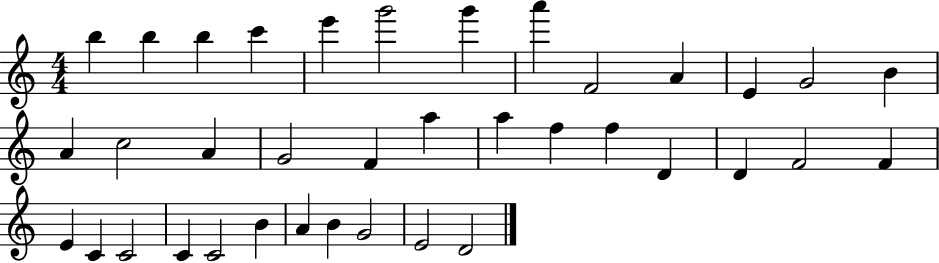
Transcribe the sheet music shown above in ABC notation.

X:1
T:
M:4/4
L:1/8
K:C
b2 b2 b2 c'2 | e'2 g'4 g'2 | a'2 F4 A2 | E2 G4 B2 |
A2 c4 A2 | G4 F2 a2 | a2 f2 f2 D2 | D2 F4 F2 |
E2 C2 C4 | C2 C4 B2 | A2 B2 G4 | E4 D4 |]